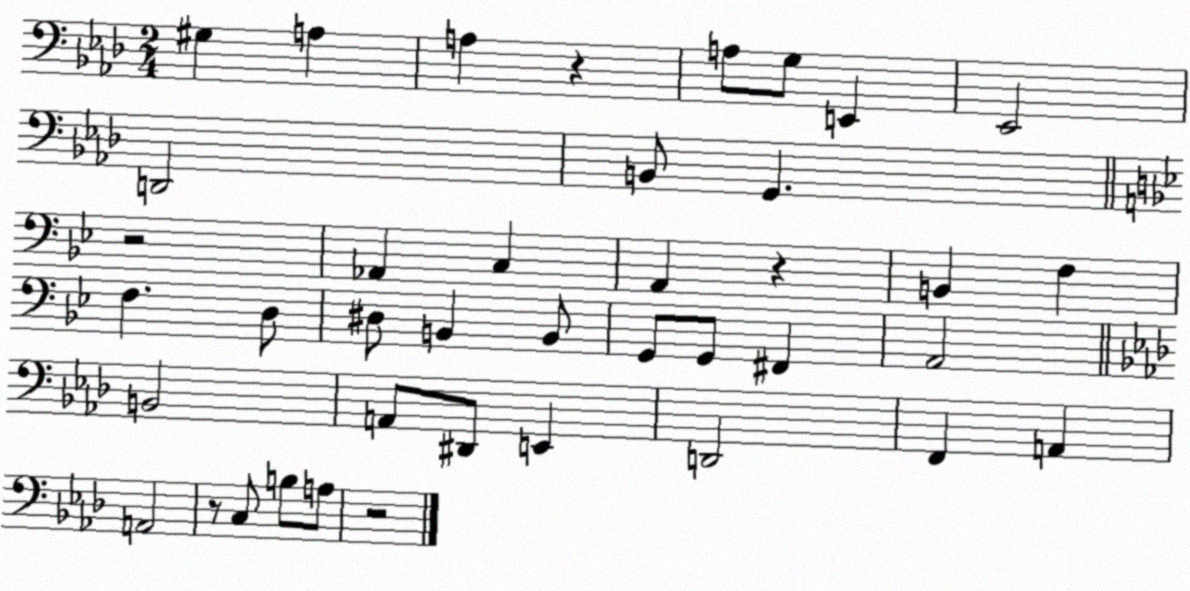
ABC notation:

X:1
T:
M:2/4
L:1/8
K:Ab clef=bass
^G,2 =A,2 | =A,2 z2 | =A, G, =E,,2 | E,,4 |
=D,,4 | =B,, G,,3 ||
K:Gm clef=bass
z4 | _A,,2 C,2 | A,,2 z2 | =B,,2 F,2 |
F,3 D, | ^D, =B,,2 =B,, | G,, G,, ^F,,2 | A,,4 ||
K:Ab clef=bass
=B,,4 | =A,, ^D,, =E,,2 | =D,,4 | F,,2 =A,,2 |
=A,,4 | z C, =B, =A, | z4 |]